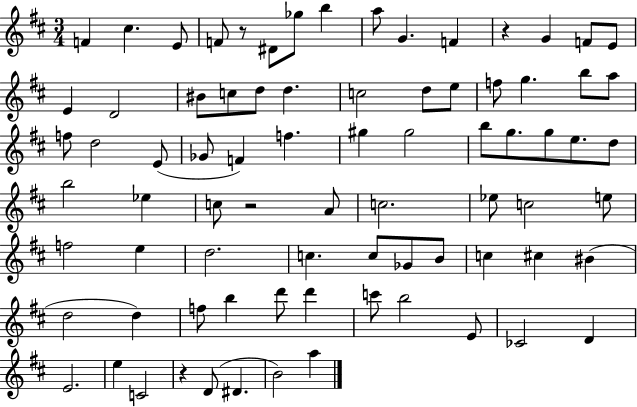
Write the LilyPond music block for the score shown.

{
  \clef treble
  \numericTimeSignature
  \time 3/4
  \key d \major
  f'4 cis''4. e'8 | f'8 r8 dis'8 ges''8 b''4 | a''8 g'4. f'4 | r4 g'4 f'8 e'8 | \break e'4 d'2 | bis'8 c''8 d''8 d''4. | c''2 d''8 e''8 | f''8 g''4. b''8 a''8 | \break f''8 d''2 e'8( | ges'8 f'4) f''4. | gis''4 gis''2 | b''8 g''8. g''8 e''8. d''8 | \break b''2 ees''4 | c''8 r2 a'8 | c''2. | ees''8 c''2 e''8 | \break f''2 e''4 | d''2. | c''4. c''8 ges'8 b'8 | c''4 cis''4 bis'4( | \break d''2 d''4) | f''8 b''4 d'''8 d'''4 | c'''8 b''2 e'8 | ces'2 d'4 | \break e'2. | e''4 c'2 | r4 d'8( dis'4. | b'2) a''4 | \break \bar "|."
}